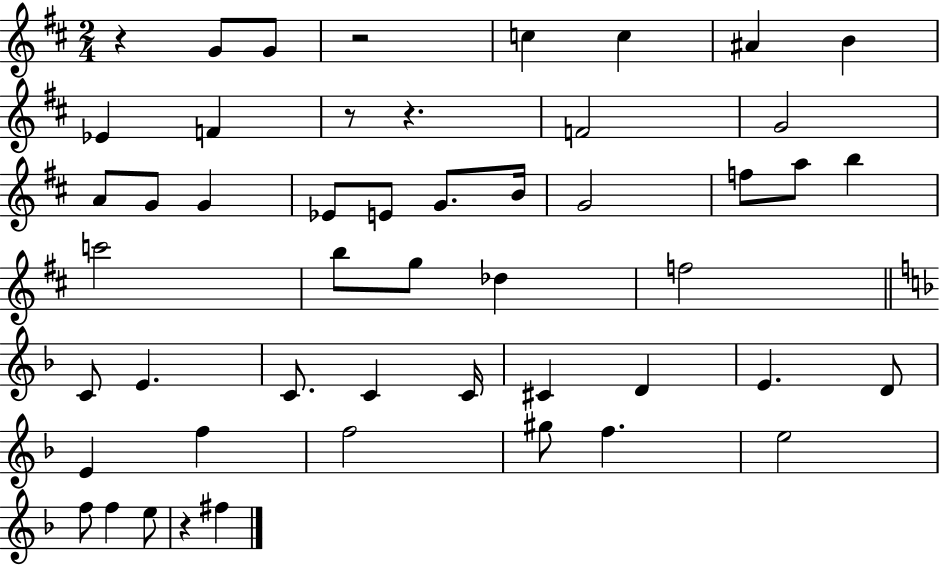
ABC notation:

X:1
T:
M:2/4
L:1/8
K:D
z2 G G | z4 | =c2 =c2 | ^A2 B2 |
_E2 =F2 | z z3 | =F4 | G4 |
A G G2 | _E =E G3/2 B/2 | G4 | =f a b2 |
=c'4 | b g _d2 | =f4 ||
K:Dm
C E3 | C3/2 C2 C/2 | ^C2 D2 | E3 D |
E2 f2 | f4 | ^g f3 | e4 |
f f2 e | z2 ^f2 |]